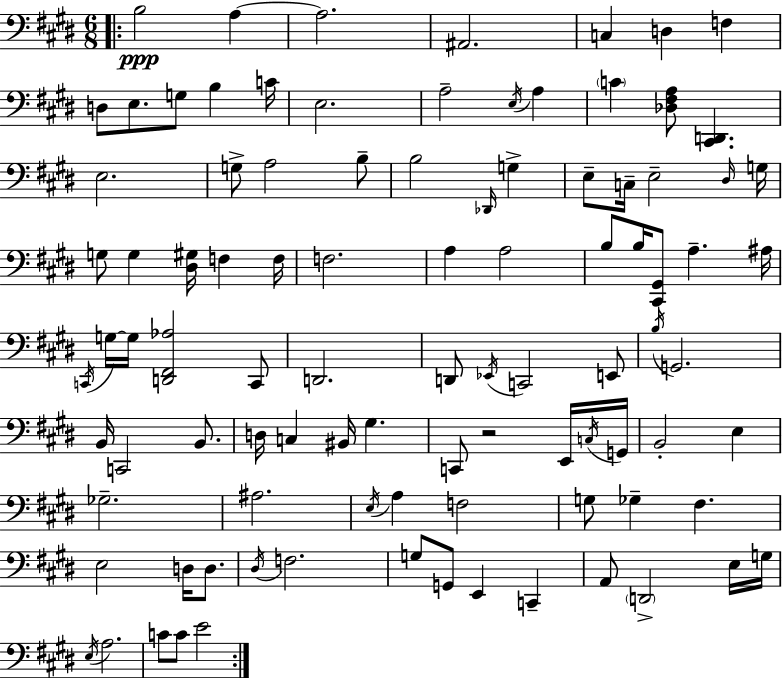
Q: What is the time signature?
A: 6/8